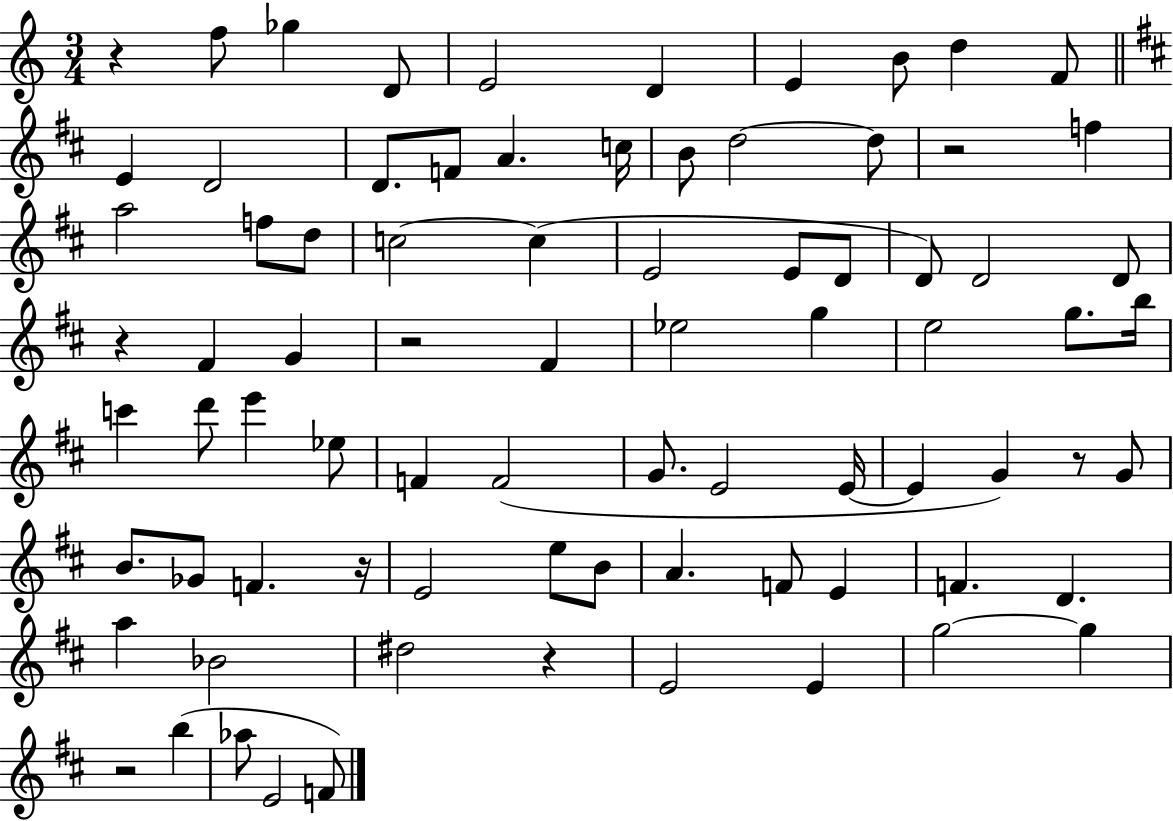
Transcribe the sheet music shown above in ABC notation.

X:1
T:
M:3/4
L:1/8
K:C
z2 f _g2 D | E4 D2 | E2 B d2 F ||
K:D
E2 D4 | D3/2 =F A3 =c/2 | B d4- d | z4 =f2 |
a4 =f d | =c4- (=c2 | E4 E D | D) D4 D |
z2 F2 G2 | z4 F2 | _e4 g2 | e4 g3/2 b/2 |
=c'2 d' e'2 _e | =F2 (=F4 | G3/2 E4 E/2- | E2 G2) z G |
B3/2 _G =F3 z/2 | E4 e B | A3 =F E2 | =F3 D3 |
a2 _B4 | ^d4 z2 | E4 E2 | g4- g2 |
z4 (b2 | _a E4 =F) |]